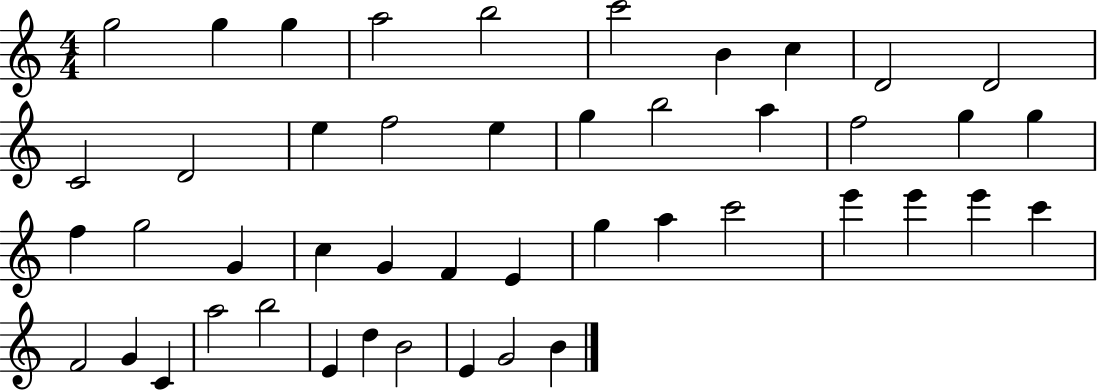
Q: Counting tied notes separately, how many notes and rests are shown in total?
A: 46